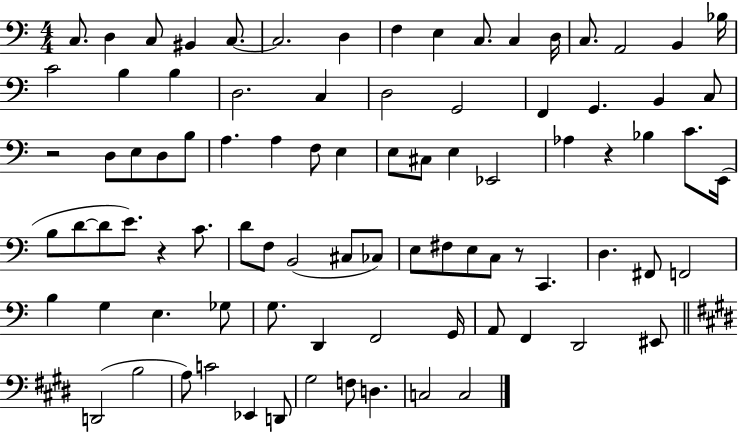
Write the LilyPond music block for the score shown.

{
  \clef bass
  \numericTimeSignature
  \time 4/4
  \key c \major
  c8. d4 c8 bis,4 c8.~ | c2. d4 | f4 e4 c8. c4 d16 | c8. a,2 b,4 bes16 | \break c'2 b4 b4 | d2. c4 | d2 g,2 | f,4 g,4. b,4 c8 | \break r2 d8 e8 d8 b8 | a4. a4 f8 e4 | e8 cis8 e4 ees,2 | aes4 r4 bes4 c'8. e,16( | \break b8 d'8~ d'8 e'8.) r4 c'8. | d'8 f8 b,2( cis8 ces8) | e8 fis8 e8 c8 r8 c,4. | d4. fis,8 f,2 | \break b4 g4 e4. ges8 | g8. d,4 f,2 g,16 | a,8 f,4 d,2 eis,8 | \bar "||" \break \key e \major d,2( b2 | a8) c'2 ees,4 d,8 | gis2 f8 d4. | c2 c2 | \break \bar "|."
}